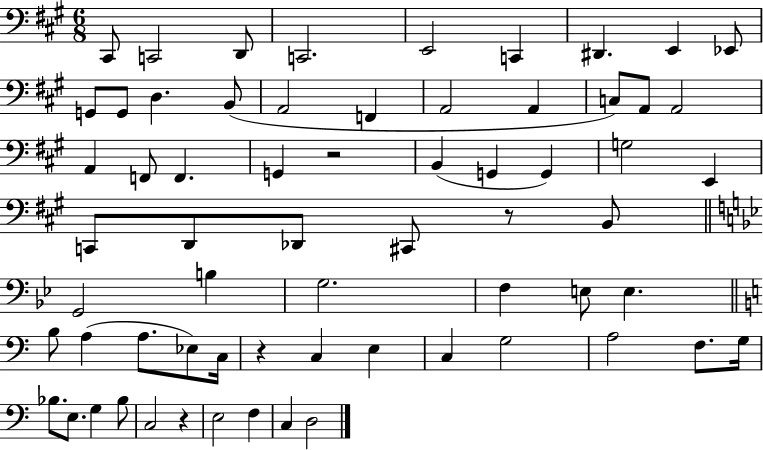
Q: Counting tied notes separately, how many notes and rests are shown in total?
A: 65